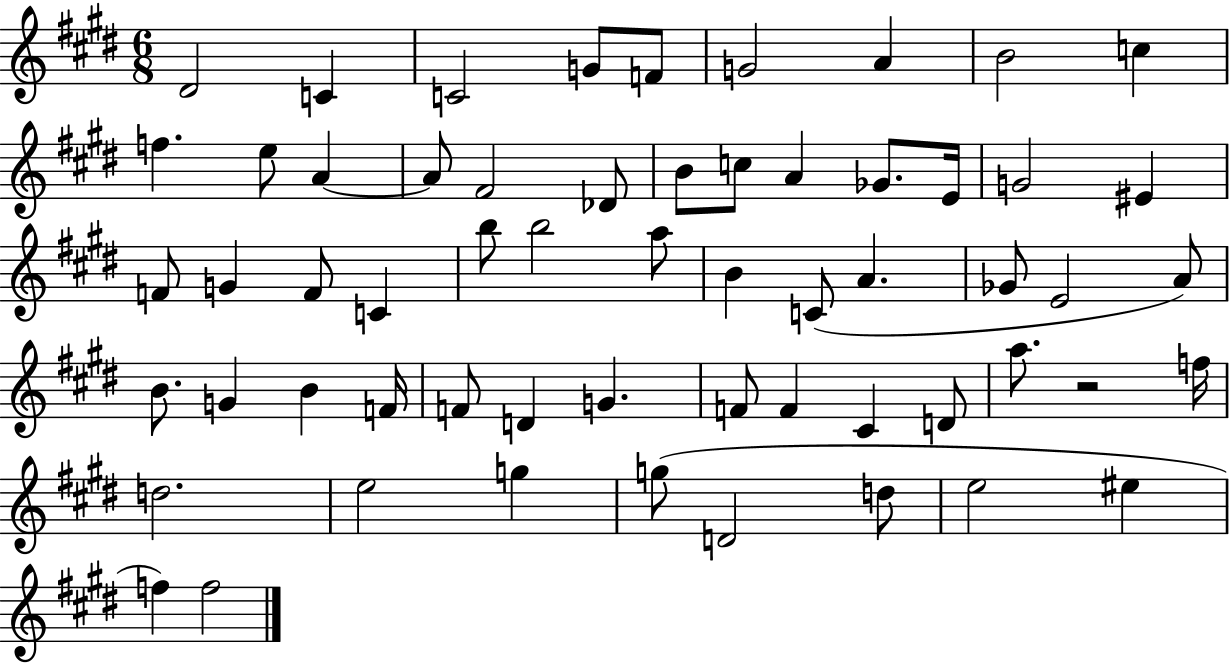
{
  \clef treble
  \numericTimeSignature
  \time 6/8
  \key e \major
  dis'2 c'4 | c'2 g'8 f'8 | g'2 a'4 | b'2 c''4 | \break f''4. e''8 a'4~ | a'8 fis'2 des'8 | b'8 c''8 a'4 ges'8. e'16 | g'2 eis'4 | \break f'8 g'4 f'8 c'4 | b''8 b''2 a''8 | b'4 c'8( a'4. | ges'8 e'2 a'8) | \break b'8. g'4 b'4 f'16 | f'8 d'4 g'4. | f'8 f'4 cis'4 d'8 | a''8. r2 f''16 | \break d''2. | e''2 g''4 | g''8( d'2 d''8 | e''2 eis''4 | \break f''4) f''2 | \bar "|."
}